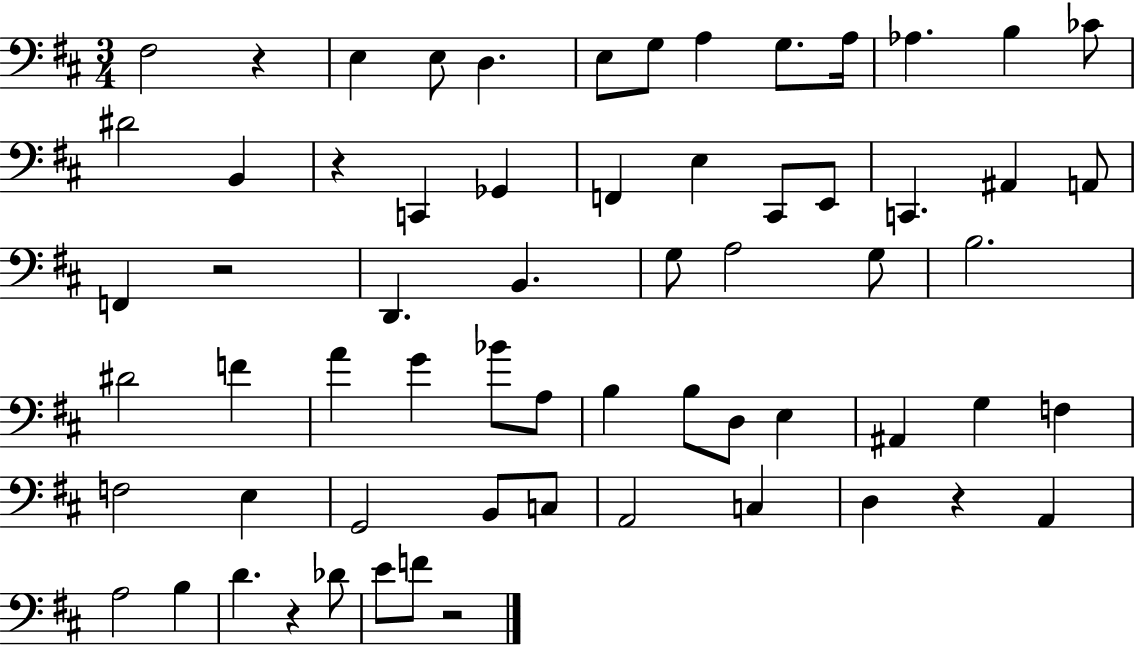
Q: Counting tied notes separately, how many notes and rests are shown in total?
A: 64